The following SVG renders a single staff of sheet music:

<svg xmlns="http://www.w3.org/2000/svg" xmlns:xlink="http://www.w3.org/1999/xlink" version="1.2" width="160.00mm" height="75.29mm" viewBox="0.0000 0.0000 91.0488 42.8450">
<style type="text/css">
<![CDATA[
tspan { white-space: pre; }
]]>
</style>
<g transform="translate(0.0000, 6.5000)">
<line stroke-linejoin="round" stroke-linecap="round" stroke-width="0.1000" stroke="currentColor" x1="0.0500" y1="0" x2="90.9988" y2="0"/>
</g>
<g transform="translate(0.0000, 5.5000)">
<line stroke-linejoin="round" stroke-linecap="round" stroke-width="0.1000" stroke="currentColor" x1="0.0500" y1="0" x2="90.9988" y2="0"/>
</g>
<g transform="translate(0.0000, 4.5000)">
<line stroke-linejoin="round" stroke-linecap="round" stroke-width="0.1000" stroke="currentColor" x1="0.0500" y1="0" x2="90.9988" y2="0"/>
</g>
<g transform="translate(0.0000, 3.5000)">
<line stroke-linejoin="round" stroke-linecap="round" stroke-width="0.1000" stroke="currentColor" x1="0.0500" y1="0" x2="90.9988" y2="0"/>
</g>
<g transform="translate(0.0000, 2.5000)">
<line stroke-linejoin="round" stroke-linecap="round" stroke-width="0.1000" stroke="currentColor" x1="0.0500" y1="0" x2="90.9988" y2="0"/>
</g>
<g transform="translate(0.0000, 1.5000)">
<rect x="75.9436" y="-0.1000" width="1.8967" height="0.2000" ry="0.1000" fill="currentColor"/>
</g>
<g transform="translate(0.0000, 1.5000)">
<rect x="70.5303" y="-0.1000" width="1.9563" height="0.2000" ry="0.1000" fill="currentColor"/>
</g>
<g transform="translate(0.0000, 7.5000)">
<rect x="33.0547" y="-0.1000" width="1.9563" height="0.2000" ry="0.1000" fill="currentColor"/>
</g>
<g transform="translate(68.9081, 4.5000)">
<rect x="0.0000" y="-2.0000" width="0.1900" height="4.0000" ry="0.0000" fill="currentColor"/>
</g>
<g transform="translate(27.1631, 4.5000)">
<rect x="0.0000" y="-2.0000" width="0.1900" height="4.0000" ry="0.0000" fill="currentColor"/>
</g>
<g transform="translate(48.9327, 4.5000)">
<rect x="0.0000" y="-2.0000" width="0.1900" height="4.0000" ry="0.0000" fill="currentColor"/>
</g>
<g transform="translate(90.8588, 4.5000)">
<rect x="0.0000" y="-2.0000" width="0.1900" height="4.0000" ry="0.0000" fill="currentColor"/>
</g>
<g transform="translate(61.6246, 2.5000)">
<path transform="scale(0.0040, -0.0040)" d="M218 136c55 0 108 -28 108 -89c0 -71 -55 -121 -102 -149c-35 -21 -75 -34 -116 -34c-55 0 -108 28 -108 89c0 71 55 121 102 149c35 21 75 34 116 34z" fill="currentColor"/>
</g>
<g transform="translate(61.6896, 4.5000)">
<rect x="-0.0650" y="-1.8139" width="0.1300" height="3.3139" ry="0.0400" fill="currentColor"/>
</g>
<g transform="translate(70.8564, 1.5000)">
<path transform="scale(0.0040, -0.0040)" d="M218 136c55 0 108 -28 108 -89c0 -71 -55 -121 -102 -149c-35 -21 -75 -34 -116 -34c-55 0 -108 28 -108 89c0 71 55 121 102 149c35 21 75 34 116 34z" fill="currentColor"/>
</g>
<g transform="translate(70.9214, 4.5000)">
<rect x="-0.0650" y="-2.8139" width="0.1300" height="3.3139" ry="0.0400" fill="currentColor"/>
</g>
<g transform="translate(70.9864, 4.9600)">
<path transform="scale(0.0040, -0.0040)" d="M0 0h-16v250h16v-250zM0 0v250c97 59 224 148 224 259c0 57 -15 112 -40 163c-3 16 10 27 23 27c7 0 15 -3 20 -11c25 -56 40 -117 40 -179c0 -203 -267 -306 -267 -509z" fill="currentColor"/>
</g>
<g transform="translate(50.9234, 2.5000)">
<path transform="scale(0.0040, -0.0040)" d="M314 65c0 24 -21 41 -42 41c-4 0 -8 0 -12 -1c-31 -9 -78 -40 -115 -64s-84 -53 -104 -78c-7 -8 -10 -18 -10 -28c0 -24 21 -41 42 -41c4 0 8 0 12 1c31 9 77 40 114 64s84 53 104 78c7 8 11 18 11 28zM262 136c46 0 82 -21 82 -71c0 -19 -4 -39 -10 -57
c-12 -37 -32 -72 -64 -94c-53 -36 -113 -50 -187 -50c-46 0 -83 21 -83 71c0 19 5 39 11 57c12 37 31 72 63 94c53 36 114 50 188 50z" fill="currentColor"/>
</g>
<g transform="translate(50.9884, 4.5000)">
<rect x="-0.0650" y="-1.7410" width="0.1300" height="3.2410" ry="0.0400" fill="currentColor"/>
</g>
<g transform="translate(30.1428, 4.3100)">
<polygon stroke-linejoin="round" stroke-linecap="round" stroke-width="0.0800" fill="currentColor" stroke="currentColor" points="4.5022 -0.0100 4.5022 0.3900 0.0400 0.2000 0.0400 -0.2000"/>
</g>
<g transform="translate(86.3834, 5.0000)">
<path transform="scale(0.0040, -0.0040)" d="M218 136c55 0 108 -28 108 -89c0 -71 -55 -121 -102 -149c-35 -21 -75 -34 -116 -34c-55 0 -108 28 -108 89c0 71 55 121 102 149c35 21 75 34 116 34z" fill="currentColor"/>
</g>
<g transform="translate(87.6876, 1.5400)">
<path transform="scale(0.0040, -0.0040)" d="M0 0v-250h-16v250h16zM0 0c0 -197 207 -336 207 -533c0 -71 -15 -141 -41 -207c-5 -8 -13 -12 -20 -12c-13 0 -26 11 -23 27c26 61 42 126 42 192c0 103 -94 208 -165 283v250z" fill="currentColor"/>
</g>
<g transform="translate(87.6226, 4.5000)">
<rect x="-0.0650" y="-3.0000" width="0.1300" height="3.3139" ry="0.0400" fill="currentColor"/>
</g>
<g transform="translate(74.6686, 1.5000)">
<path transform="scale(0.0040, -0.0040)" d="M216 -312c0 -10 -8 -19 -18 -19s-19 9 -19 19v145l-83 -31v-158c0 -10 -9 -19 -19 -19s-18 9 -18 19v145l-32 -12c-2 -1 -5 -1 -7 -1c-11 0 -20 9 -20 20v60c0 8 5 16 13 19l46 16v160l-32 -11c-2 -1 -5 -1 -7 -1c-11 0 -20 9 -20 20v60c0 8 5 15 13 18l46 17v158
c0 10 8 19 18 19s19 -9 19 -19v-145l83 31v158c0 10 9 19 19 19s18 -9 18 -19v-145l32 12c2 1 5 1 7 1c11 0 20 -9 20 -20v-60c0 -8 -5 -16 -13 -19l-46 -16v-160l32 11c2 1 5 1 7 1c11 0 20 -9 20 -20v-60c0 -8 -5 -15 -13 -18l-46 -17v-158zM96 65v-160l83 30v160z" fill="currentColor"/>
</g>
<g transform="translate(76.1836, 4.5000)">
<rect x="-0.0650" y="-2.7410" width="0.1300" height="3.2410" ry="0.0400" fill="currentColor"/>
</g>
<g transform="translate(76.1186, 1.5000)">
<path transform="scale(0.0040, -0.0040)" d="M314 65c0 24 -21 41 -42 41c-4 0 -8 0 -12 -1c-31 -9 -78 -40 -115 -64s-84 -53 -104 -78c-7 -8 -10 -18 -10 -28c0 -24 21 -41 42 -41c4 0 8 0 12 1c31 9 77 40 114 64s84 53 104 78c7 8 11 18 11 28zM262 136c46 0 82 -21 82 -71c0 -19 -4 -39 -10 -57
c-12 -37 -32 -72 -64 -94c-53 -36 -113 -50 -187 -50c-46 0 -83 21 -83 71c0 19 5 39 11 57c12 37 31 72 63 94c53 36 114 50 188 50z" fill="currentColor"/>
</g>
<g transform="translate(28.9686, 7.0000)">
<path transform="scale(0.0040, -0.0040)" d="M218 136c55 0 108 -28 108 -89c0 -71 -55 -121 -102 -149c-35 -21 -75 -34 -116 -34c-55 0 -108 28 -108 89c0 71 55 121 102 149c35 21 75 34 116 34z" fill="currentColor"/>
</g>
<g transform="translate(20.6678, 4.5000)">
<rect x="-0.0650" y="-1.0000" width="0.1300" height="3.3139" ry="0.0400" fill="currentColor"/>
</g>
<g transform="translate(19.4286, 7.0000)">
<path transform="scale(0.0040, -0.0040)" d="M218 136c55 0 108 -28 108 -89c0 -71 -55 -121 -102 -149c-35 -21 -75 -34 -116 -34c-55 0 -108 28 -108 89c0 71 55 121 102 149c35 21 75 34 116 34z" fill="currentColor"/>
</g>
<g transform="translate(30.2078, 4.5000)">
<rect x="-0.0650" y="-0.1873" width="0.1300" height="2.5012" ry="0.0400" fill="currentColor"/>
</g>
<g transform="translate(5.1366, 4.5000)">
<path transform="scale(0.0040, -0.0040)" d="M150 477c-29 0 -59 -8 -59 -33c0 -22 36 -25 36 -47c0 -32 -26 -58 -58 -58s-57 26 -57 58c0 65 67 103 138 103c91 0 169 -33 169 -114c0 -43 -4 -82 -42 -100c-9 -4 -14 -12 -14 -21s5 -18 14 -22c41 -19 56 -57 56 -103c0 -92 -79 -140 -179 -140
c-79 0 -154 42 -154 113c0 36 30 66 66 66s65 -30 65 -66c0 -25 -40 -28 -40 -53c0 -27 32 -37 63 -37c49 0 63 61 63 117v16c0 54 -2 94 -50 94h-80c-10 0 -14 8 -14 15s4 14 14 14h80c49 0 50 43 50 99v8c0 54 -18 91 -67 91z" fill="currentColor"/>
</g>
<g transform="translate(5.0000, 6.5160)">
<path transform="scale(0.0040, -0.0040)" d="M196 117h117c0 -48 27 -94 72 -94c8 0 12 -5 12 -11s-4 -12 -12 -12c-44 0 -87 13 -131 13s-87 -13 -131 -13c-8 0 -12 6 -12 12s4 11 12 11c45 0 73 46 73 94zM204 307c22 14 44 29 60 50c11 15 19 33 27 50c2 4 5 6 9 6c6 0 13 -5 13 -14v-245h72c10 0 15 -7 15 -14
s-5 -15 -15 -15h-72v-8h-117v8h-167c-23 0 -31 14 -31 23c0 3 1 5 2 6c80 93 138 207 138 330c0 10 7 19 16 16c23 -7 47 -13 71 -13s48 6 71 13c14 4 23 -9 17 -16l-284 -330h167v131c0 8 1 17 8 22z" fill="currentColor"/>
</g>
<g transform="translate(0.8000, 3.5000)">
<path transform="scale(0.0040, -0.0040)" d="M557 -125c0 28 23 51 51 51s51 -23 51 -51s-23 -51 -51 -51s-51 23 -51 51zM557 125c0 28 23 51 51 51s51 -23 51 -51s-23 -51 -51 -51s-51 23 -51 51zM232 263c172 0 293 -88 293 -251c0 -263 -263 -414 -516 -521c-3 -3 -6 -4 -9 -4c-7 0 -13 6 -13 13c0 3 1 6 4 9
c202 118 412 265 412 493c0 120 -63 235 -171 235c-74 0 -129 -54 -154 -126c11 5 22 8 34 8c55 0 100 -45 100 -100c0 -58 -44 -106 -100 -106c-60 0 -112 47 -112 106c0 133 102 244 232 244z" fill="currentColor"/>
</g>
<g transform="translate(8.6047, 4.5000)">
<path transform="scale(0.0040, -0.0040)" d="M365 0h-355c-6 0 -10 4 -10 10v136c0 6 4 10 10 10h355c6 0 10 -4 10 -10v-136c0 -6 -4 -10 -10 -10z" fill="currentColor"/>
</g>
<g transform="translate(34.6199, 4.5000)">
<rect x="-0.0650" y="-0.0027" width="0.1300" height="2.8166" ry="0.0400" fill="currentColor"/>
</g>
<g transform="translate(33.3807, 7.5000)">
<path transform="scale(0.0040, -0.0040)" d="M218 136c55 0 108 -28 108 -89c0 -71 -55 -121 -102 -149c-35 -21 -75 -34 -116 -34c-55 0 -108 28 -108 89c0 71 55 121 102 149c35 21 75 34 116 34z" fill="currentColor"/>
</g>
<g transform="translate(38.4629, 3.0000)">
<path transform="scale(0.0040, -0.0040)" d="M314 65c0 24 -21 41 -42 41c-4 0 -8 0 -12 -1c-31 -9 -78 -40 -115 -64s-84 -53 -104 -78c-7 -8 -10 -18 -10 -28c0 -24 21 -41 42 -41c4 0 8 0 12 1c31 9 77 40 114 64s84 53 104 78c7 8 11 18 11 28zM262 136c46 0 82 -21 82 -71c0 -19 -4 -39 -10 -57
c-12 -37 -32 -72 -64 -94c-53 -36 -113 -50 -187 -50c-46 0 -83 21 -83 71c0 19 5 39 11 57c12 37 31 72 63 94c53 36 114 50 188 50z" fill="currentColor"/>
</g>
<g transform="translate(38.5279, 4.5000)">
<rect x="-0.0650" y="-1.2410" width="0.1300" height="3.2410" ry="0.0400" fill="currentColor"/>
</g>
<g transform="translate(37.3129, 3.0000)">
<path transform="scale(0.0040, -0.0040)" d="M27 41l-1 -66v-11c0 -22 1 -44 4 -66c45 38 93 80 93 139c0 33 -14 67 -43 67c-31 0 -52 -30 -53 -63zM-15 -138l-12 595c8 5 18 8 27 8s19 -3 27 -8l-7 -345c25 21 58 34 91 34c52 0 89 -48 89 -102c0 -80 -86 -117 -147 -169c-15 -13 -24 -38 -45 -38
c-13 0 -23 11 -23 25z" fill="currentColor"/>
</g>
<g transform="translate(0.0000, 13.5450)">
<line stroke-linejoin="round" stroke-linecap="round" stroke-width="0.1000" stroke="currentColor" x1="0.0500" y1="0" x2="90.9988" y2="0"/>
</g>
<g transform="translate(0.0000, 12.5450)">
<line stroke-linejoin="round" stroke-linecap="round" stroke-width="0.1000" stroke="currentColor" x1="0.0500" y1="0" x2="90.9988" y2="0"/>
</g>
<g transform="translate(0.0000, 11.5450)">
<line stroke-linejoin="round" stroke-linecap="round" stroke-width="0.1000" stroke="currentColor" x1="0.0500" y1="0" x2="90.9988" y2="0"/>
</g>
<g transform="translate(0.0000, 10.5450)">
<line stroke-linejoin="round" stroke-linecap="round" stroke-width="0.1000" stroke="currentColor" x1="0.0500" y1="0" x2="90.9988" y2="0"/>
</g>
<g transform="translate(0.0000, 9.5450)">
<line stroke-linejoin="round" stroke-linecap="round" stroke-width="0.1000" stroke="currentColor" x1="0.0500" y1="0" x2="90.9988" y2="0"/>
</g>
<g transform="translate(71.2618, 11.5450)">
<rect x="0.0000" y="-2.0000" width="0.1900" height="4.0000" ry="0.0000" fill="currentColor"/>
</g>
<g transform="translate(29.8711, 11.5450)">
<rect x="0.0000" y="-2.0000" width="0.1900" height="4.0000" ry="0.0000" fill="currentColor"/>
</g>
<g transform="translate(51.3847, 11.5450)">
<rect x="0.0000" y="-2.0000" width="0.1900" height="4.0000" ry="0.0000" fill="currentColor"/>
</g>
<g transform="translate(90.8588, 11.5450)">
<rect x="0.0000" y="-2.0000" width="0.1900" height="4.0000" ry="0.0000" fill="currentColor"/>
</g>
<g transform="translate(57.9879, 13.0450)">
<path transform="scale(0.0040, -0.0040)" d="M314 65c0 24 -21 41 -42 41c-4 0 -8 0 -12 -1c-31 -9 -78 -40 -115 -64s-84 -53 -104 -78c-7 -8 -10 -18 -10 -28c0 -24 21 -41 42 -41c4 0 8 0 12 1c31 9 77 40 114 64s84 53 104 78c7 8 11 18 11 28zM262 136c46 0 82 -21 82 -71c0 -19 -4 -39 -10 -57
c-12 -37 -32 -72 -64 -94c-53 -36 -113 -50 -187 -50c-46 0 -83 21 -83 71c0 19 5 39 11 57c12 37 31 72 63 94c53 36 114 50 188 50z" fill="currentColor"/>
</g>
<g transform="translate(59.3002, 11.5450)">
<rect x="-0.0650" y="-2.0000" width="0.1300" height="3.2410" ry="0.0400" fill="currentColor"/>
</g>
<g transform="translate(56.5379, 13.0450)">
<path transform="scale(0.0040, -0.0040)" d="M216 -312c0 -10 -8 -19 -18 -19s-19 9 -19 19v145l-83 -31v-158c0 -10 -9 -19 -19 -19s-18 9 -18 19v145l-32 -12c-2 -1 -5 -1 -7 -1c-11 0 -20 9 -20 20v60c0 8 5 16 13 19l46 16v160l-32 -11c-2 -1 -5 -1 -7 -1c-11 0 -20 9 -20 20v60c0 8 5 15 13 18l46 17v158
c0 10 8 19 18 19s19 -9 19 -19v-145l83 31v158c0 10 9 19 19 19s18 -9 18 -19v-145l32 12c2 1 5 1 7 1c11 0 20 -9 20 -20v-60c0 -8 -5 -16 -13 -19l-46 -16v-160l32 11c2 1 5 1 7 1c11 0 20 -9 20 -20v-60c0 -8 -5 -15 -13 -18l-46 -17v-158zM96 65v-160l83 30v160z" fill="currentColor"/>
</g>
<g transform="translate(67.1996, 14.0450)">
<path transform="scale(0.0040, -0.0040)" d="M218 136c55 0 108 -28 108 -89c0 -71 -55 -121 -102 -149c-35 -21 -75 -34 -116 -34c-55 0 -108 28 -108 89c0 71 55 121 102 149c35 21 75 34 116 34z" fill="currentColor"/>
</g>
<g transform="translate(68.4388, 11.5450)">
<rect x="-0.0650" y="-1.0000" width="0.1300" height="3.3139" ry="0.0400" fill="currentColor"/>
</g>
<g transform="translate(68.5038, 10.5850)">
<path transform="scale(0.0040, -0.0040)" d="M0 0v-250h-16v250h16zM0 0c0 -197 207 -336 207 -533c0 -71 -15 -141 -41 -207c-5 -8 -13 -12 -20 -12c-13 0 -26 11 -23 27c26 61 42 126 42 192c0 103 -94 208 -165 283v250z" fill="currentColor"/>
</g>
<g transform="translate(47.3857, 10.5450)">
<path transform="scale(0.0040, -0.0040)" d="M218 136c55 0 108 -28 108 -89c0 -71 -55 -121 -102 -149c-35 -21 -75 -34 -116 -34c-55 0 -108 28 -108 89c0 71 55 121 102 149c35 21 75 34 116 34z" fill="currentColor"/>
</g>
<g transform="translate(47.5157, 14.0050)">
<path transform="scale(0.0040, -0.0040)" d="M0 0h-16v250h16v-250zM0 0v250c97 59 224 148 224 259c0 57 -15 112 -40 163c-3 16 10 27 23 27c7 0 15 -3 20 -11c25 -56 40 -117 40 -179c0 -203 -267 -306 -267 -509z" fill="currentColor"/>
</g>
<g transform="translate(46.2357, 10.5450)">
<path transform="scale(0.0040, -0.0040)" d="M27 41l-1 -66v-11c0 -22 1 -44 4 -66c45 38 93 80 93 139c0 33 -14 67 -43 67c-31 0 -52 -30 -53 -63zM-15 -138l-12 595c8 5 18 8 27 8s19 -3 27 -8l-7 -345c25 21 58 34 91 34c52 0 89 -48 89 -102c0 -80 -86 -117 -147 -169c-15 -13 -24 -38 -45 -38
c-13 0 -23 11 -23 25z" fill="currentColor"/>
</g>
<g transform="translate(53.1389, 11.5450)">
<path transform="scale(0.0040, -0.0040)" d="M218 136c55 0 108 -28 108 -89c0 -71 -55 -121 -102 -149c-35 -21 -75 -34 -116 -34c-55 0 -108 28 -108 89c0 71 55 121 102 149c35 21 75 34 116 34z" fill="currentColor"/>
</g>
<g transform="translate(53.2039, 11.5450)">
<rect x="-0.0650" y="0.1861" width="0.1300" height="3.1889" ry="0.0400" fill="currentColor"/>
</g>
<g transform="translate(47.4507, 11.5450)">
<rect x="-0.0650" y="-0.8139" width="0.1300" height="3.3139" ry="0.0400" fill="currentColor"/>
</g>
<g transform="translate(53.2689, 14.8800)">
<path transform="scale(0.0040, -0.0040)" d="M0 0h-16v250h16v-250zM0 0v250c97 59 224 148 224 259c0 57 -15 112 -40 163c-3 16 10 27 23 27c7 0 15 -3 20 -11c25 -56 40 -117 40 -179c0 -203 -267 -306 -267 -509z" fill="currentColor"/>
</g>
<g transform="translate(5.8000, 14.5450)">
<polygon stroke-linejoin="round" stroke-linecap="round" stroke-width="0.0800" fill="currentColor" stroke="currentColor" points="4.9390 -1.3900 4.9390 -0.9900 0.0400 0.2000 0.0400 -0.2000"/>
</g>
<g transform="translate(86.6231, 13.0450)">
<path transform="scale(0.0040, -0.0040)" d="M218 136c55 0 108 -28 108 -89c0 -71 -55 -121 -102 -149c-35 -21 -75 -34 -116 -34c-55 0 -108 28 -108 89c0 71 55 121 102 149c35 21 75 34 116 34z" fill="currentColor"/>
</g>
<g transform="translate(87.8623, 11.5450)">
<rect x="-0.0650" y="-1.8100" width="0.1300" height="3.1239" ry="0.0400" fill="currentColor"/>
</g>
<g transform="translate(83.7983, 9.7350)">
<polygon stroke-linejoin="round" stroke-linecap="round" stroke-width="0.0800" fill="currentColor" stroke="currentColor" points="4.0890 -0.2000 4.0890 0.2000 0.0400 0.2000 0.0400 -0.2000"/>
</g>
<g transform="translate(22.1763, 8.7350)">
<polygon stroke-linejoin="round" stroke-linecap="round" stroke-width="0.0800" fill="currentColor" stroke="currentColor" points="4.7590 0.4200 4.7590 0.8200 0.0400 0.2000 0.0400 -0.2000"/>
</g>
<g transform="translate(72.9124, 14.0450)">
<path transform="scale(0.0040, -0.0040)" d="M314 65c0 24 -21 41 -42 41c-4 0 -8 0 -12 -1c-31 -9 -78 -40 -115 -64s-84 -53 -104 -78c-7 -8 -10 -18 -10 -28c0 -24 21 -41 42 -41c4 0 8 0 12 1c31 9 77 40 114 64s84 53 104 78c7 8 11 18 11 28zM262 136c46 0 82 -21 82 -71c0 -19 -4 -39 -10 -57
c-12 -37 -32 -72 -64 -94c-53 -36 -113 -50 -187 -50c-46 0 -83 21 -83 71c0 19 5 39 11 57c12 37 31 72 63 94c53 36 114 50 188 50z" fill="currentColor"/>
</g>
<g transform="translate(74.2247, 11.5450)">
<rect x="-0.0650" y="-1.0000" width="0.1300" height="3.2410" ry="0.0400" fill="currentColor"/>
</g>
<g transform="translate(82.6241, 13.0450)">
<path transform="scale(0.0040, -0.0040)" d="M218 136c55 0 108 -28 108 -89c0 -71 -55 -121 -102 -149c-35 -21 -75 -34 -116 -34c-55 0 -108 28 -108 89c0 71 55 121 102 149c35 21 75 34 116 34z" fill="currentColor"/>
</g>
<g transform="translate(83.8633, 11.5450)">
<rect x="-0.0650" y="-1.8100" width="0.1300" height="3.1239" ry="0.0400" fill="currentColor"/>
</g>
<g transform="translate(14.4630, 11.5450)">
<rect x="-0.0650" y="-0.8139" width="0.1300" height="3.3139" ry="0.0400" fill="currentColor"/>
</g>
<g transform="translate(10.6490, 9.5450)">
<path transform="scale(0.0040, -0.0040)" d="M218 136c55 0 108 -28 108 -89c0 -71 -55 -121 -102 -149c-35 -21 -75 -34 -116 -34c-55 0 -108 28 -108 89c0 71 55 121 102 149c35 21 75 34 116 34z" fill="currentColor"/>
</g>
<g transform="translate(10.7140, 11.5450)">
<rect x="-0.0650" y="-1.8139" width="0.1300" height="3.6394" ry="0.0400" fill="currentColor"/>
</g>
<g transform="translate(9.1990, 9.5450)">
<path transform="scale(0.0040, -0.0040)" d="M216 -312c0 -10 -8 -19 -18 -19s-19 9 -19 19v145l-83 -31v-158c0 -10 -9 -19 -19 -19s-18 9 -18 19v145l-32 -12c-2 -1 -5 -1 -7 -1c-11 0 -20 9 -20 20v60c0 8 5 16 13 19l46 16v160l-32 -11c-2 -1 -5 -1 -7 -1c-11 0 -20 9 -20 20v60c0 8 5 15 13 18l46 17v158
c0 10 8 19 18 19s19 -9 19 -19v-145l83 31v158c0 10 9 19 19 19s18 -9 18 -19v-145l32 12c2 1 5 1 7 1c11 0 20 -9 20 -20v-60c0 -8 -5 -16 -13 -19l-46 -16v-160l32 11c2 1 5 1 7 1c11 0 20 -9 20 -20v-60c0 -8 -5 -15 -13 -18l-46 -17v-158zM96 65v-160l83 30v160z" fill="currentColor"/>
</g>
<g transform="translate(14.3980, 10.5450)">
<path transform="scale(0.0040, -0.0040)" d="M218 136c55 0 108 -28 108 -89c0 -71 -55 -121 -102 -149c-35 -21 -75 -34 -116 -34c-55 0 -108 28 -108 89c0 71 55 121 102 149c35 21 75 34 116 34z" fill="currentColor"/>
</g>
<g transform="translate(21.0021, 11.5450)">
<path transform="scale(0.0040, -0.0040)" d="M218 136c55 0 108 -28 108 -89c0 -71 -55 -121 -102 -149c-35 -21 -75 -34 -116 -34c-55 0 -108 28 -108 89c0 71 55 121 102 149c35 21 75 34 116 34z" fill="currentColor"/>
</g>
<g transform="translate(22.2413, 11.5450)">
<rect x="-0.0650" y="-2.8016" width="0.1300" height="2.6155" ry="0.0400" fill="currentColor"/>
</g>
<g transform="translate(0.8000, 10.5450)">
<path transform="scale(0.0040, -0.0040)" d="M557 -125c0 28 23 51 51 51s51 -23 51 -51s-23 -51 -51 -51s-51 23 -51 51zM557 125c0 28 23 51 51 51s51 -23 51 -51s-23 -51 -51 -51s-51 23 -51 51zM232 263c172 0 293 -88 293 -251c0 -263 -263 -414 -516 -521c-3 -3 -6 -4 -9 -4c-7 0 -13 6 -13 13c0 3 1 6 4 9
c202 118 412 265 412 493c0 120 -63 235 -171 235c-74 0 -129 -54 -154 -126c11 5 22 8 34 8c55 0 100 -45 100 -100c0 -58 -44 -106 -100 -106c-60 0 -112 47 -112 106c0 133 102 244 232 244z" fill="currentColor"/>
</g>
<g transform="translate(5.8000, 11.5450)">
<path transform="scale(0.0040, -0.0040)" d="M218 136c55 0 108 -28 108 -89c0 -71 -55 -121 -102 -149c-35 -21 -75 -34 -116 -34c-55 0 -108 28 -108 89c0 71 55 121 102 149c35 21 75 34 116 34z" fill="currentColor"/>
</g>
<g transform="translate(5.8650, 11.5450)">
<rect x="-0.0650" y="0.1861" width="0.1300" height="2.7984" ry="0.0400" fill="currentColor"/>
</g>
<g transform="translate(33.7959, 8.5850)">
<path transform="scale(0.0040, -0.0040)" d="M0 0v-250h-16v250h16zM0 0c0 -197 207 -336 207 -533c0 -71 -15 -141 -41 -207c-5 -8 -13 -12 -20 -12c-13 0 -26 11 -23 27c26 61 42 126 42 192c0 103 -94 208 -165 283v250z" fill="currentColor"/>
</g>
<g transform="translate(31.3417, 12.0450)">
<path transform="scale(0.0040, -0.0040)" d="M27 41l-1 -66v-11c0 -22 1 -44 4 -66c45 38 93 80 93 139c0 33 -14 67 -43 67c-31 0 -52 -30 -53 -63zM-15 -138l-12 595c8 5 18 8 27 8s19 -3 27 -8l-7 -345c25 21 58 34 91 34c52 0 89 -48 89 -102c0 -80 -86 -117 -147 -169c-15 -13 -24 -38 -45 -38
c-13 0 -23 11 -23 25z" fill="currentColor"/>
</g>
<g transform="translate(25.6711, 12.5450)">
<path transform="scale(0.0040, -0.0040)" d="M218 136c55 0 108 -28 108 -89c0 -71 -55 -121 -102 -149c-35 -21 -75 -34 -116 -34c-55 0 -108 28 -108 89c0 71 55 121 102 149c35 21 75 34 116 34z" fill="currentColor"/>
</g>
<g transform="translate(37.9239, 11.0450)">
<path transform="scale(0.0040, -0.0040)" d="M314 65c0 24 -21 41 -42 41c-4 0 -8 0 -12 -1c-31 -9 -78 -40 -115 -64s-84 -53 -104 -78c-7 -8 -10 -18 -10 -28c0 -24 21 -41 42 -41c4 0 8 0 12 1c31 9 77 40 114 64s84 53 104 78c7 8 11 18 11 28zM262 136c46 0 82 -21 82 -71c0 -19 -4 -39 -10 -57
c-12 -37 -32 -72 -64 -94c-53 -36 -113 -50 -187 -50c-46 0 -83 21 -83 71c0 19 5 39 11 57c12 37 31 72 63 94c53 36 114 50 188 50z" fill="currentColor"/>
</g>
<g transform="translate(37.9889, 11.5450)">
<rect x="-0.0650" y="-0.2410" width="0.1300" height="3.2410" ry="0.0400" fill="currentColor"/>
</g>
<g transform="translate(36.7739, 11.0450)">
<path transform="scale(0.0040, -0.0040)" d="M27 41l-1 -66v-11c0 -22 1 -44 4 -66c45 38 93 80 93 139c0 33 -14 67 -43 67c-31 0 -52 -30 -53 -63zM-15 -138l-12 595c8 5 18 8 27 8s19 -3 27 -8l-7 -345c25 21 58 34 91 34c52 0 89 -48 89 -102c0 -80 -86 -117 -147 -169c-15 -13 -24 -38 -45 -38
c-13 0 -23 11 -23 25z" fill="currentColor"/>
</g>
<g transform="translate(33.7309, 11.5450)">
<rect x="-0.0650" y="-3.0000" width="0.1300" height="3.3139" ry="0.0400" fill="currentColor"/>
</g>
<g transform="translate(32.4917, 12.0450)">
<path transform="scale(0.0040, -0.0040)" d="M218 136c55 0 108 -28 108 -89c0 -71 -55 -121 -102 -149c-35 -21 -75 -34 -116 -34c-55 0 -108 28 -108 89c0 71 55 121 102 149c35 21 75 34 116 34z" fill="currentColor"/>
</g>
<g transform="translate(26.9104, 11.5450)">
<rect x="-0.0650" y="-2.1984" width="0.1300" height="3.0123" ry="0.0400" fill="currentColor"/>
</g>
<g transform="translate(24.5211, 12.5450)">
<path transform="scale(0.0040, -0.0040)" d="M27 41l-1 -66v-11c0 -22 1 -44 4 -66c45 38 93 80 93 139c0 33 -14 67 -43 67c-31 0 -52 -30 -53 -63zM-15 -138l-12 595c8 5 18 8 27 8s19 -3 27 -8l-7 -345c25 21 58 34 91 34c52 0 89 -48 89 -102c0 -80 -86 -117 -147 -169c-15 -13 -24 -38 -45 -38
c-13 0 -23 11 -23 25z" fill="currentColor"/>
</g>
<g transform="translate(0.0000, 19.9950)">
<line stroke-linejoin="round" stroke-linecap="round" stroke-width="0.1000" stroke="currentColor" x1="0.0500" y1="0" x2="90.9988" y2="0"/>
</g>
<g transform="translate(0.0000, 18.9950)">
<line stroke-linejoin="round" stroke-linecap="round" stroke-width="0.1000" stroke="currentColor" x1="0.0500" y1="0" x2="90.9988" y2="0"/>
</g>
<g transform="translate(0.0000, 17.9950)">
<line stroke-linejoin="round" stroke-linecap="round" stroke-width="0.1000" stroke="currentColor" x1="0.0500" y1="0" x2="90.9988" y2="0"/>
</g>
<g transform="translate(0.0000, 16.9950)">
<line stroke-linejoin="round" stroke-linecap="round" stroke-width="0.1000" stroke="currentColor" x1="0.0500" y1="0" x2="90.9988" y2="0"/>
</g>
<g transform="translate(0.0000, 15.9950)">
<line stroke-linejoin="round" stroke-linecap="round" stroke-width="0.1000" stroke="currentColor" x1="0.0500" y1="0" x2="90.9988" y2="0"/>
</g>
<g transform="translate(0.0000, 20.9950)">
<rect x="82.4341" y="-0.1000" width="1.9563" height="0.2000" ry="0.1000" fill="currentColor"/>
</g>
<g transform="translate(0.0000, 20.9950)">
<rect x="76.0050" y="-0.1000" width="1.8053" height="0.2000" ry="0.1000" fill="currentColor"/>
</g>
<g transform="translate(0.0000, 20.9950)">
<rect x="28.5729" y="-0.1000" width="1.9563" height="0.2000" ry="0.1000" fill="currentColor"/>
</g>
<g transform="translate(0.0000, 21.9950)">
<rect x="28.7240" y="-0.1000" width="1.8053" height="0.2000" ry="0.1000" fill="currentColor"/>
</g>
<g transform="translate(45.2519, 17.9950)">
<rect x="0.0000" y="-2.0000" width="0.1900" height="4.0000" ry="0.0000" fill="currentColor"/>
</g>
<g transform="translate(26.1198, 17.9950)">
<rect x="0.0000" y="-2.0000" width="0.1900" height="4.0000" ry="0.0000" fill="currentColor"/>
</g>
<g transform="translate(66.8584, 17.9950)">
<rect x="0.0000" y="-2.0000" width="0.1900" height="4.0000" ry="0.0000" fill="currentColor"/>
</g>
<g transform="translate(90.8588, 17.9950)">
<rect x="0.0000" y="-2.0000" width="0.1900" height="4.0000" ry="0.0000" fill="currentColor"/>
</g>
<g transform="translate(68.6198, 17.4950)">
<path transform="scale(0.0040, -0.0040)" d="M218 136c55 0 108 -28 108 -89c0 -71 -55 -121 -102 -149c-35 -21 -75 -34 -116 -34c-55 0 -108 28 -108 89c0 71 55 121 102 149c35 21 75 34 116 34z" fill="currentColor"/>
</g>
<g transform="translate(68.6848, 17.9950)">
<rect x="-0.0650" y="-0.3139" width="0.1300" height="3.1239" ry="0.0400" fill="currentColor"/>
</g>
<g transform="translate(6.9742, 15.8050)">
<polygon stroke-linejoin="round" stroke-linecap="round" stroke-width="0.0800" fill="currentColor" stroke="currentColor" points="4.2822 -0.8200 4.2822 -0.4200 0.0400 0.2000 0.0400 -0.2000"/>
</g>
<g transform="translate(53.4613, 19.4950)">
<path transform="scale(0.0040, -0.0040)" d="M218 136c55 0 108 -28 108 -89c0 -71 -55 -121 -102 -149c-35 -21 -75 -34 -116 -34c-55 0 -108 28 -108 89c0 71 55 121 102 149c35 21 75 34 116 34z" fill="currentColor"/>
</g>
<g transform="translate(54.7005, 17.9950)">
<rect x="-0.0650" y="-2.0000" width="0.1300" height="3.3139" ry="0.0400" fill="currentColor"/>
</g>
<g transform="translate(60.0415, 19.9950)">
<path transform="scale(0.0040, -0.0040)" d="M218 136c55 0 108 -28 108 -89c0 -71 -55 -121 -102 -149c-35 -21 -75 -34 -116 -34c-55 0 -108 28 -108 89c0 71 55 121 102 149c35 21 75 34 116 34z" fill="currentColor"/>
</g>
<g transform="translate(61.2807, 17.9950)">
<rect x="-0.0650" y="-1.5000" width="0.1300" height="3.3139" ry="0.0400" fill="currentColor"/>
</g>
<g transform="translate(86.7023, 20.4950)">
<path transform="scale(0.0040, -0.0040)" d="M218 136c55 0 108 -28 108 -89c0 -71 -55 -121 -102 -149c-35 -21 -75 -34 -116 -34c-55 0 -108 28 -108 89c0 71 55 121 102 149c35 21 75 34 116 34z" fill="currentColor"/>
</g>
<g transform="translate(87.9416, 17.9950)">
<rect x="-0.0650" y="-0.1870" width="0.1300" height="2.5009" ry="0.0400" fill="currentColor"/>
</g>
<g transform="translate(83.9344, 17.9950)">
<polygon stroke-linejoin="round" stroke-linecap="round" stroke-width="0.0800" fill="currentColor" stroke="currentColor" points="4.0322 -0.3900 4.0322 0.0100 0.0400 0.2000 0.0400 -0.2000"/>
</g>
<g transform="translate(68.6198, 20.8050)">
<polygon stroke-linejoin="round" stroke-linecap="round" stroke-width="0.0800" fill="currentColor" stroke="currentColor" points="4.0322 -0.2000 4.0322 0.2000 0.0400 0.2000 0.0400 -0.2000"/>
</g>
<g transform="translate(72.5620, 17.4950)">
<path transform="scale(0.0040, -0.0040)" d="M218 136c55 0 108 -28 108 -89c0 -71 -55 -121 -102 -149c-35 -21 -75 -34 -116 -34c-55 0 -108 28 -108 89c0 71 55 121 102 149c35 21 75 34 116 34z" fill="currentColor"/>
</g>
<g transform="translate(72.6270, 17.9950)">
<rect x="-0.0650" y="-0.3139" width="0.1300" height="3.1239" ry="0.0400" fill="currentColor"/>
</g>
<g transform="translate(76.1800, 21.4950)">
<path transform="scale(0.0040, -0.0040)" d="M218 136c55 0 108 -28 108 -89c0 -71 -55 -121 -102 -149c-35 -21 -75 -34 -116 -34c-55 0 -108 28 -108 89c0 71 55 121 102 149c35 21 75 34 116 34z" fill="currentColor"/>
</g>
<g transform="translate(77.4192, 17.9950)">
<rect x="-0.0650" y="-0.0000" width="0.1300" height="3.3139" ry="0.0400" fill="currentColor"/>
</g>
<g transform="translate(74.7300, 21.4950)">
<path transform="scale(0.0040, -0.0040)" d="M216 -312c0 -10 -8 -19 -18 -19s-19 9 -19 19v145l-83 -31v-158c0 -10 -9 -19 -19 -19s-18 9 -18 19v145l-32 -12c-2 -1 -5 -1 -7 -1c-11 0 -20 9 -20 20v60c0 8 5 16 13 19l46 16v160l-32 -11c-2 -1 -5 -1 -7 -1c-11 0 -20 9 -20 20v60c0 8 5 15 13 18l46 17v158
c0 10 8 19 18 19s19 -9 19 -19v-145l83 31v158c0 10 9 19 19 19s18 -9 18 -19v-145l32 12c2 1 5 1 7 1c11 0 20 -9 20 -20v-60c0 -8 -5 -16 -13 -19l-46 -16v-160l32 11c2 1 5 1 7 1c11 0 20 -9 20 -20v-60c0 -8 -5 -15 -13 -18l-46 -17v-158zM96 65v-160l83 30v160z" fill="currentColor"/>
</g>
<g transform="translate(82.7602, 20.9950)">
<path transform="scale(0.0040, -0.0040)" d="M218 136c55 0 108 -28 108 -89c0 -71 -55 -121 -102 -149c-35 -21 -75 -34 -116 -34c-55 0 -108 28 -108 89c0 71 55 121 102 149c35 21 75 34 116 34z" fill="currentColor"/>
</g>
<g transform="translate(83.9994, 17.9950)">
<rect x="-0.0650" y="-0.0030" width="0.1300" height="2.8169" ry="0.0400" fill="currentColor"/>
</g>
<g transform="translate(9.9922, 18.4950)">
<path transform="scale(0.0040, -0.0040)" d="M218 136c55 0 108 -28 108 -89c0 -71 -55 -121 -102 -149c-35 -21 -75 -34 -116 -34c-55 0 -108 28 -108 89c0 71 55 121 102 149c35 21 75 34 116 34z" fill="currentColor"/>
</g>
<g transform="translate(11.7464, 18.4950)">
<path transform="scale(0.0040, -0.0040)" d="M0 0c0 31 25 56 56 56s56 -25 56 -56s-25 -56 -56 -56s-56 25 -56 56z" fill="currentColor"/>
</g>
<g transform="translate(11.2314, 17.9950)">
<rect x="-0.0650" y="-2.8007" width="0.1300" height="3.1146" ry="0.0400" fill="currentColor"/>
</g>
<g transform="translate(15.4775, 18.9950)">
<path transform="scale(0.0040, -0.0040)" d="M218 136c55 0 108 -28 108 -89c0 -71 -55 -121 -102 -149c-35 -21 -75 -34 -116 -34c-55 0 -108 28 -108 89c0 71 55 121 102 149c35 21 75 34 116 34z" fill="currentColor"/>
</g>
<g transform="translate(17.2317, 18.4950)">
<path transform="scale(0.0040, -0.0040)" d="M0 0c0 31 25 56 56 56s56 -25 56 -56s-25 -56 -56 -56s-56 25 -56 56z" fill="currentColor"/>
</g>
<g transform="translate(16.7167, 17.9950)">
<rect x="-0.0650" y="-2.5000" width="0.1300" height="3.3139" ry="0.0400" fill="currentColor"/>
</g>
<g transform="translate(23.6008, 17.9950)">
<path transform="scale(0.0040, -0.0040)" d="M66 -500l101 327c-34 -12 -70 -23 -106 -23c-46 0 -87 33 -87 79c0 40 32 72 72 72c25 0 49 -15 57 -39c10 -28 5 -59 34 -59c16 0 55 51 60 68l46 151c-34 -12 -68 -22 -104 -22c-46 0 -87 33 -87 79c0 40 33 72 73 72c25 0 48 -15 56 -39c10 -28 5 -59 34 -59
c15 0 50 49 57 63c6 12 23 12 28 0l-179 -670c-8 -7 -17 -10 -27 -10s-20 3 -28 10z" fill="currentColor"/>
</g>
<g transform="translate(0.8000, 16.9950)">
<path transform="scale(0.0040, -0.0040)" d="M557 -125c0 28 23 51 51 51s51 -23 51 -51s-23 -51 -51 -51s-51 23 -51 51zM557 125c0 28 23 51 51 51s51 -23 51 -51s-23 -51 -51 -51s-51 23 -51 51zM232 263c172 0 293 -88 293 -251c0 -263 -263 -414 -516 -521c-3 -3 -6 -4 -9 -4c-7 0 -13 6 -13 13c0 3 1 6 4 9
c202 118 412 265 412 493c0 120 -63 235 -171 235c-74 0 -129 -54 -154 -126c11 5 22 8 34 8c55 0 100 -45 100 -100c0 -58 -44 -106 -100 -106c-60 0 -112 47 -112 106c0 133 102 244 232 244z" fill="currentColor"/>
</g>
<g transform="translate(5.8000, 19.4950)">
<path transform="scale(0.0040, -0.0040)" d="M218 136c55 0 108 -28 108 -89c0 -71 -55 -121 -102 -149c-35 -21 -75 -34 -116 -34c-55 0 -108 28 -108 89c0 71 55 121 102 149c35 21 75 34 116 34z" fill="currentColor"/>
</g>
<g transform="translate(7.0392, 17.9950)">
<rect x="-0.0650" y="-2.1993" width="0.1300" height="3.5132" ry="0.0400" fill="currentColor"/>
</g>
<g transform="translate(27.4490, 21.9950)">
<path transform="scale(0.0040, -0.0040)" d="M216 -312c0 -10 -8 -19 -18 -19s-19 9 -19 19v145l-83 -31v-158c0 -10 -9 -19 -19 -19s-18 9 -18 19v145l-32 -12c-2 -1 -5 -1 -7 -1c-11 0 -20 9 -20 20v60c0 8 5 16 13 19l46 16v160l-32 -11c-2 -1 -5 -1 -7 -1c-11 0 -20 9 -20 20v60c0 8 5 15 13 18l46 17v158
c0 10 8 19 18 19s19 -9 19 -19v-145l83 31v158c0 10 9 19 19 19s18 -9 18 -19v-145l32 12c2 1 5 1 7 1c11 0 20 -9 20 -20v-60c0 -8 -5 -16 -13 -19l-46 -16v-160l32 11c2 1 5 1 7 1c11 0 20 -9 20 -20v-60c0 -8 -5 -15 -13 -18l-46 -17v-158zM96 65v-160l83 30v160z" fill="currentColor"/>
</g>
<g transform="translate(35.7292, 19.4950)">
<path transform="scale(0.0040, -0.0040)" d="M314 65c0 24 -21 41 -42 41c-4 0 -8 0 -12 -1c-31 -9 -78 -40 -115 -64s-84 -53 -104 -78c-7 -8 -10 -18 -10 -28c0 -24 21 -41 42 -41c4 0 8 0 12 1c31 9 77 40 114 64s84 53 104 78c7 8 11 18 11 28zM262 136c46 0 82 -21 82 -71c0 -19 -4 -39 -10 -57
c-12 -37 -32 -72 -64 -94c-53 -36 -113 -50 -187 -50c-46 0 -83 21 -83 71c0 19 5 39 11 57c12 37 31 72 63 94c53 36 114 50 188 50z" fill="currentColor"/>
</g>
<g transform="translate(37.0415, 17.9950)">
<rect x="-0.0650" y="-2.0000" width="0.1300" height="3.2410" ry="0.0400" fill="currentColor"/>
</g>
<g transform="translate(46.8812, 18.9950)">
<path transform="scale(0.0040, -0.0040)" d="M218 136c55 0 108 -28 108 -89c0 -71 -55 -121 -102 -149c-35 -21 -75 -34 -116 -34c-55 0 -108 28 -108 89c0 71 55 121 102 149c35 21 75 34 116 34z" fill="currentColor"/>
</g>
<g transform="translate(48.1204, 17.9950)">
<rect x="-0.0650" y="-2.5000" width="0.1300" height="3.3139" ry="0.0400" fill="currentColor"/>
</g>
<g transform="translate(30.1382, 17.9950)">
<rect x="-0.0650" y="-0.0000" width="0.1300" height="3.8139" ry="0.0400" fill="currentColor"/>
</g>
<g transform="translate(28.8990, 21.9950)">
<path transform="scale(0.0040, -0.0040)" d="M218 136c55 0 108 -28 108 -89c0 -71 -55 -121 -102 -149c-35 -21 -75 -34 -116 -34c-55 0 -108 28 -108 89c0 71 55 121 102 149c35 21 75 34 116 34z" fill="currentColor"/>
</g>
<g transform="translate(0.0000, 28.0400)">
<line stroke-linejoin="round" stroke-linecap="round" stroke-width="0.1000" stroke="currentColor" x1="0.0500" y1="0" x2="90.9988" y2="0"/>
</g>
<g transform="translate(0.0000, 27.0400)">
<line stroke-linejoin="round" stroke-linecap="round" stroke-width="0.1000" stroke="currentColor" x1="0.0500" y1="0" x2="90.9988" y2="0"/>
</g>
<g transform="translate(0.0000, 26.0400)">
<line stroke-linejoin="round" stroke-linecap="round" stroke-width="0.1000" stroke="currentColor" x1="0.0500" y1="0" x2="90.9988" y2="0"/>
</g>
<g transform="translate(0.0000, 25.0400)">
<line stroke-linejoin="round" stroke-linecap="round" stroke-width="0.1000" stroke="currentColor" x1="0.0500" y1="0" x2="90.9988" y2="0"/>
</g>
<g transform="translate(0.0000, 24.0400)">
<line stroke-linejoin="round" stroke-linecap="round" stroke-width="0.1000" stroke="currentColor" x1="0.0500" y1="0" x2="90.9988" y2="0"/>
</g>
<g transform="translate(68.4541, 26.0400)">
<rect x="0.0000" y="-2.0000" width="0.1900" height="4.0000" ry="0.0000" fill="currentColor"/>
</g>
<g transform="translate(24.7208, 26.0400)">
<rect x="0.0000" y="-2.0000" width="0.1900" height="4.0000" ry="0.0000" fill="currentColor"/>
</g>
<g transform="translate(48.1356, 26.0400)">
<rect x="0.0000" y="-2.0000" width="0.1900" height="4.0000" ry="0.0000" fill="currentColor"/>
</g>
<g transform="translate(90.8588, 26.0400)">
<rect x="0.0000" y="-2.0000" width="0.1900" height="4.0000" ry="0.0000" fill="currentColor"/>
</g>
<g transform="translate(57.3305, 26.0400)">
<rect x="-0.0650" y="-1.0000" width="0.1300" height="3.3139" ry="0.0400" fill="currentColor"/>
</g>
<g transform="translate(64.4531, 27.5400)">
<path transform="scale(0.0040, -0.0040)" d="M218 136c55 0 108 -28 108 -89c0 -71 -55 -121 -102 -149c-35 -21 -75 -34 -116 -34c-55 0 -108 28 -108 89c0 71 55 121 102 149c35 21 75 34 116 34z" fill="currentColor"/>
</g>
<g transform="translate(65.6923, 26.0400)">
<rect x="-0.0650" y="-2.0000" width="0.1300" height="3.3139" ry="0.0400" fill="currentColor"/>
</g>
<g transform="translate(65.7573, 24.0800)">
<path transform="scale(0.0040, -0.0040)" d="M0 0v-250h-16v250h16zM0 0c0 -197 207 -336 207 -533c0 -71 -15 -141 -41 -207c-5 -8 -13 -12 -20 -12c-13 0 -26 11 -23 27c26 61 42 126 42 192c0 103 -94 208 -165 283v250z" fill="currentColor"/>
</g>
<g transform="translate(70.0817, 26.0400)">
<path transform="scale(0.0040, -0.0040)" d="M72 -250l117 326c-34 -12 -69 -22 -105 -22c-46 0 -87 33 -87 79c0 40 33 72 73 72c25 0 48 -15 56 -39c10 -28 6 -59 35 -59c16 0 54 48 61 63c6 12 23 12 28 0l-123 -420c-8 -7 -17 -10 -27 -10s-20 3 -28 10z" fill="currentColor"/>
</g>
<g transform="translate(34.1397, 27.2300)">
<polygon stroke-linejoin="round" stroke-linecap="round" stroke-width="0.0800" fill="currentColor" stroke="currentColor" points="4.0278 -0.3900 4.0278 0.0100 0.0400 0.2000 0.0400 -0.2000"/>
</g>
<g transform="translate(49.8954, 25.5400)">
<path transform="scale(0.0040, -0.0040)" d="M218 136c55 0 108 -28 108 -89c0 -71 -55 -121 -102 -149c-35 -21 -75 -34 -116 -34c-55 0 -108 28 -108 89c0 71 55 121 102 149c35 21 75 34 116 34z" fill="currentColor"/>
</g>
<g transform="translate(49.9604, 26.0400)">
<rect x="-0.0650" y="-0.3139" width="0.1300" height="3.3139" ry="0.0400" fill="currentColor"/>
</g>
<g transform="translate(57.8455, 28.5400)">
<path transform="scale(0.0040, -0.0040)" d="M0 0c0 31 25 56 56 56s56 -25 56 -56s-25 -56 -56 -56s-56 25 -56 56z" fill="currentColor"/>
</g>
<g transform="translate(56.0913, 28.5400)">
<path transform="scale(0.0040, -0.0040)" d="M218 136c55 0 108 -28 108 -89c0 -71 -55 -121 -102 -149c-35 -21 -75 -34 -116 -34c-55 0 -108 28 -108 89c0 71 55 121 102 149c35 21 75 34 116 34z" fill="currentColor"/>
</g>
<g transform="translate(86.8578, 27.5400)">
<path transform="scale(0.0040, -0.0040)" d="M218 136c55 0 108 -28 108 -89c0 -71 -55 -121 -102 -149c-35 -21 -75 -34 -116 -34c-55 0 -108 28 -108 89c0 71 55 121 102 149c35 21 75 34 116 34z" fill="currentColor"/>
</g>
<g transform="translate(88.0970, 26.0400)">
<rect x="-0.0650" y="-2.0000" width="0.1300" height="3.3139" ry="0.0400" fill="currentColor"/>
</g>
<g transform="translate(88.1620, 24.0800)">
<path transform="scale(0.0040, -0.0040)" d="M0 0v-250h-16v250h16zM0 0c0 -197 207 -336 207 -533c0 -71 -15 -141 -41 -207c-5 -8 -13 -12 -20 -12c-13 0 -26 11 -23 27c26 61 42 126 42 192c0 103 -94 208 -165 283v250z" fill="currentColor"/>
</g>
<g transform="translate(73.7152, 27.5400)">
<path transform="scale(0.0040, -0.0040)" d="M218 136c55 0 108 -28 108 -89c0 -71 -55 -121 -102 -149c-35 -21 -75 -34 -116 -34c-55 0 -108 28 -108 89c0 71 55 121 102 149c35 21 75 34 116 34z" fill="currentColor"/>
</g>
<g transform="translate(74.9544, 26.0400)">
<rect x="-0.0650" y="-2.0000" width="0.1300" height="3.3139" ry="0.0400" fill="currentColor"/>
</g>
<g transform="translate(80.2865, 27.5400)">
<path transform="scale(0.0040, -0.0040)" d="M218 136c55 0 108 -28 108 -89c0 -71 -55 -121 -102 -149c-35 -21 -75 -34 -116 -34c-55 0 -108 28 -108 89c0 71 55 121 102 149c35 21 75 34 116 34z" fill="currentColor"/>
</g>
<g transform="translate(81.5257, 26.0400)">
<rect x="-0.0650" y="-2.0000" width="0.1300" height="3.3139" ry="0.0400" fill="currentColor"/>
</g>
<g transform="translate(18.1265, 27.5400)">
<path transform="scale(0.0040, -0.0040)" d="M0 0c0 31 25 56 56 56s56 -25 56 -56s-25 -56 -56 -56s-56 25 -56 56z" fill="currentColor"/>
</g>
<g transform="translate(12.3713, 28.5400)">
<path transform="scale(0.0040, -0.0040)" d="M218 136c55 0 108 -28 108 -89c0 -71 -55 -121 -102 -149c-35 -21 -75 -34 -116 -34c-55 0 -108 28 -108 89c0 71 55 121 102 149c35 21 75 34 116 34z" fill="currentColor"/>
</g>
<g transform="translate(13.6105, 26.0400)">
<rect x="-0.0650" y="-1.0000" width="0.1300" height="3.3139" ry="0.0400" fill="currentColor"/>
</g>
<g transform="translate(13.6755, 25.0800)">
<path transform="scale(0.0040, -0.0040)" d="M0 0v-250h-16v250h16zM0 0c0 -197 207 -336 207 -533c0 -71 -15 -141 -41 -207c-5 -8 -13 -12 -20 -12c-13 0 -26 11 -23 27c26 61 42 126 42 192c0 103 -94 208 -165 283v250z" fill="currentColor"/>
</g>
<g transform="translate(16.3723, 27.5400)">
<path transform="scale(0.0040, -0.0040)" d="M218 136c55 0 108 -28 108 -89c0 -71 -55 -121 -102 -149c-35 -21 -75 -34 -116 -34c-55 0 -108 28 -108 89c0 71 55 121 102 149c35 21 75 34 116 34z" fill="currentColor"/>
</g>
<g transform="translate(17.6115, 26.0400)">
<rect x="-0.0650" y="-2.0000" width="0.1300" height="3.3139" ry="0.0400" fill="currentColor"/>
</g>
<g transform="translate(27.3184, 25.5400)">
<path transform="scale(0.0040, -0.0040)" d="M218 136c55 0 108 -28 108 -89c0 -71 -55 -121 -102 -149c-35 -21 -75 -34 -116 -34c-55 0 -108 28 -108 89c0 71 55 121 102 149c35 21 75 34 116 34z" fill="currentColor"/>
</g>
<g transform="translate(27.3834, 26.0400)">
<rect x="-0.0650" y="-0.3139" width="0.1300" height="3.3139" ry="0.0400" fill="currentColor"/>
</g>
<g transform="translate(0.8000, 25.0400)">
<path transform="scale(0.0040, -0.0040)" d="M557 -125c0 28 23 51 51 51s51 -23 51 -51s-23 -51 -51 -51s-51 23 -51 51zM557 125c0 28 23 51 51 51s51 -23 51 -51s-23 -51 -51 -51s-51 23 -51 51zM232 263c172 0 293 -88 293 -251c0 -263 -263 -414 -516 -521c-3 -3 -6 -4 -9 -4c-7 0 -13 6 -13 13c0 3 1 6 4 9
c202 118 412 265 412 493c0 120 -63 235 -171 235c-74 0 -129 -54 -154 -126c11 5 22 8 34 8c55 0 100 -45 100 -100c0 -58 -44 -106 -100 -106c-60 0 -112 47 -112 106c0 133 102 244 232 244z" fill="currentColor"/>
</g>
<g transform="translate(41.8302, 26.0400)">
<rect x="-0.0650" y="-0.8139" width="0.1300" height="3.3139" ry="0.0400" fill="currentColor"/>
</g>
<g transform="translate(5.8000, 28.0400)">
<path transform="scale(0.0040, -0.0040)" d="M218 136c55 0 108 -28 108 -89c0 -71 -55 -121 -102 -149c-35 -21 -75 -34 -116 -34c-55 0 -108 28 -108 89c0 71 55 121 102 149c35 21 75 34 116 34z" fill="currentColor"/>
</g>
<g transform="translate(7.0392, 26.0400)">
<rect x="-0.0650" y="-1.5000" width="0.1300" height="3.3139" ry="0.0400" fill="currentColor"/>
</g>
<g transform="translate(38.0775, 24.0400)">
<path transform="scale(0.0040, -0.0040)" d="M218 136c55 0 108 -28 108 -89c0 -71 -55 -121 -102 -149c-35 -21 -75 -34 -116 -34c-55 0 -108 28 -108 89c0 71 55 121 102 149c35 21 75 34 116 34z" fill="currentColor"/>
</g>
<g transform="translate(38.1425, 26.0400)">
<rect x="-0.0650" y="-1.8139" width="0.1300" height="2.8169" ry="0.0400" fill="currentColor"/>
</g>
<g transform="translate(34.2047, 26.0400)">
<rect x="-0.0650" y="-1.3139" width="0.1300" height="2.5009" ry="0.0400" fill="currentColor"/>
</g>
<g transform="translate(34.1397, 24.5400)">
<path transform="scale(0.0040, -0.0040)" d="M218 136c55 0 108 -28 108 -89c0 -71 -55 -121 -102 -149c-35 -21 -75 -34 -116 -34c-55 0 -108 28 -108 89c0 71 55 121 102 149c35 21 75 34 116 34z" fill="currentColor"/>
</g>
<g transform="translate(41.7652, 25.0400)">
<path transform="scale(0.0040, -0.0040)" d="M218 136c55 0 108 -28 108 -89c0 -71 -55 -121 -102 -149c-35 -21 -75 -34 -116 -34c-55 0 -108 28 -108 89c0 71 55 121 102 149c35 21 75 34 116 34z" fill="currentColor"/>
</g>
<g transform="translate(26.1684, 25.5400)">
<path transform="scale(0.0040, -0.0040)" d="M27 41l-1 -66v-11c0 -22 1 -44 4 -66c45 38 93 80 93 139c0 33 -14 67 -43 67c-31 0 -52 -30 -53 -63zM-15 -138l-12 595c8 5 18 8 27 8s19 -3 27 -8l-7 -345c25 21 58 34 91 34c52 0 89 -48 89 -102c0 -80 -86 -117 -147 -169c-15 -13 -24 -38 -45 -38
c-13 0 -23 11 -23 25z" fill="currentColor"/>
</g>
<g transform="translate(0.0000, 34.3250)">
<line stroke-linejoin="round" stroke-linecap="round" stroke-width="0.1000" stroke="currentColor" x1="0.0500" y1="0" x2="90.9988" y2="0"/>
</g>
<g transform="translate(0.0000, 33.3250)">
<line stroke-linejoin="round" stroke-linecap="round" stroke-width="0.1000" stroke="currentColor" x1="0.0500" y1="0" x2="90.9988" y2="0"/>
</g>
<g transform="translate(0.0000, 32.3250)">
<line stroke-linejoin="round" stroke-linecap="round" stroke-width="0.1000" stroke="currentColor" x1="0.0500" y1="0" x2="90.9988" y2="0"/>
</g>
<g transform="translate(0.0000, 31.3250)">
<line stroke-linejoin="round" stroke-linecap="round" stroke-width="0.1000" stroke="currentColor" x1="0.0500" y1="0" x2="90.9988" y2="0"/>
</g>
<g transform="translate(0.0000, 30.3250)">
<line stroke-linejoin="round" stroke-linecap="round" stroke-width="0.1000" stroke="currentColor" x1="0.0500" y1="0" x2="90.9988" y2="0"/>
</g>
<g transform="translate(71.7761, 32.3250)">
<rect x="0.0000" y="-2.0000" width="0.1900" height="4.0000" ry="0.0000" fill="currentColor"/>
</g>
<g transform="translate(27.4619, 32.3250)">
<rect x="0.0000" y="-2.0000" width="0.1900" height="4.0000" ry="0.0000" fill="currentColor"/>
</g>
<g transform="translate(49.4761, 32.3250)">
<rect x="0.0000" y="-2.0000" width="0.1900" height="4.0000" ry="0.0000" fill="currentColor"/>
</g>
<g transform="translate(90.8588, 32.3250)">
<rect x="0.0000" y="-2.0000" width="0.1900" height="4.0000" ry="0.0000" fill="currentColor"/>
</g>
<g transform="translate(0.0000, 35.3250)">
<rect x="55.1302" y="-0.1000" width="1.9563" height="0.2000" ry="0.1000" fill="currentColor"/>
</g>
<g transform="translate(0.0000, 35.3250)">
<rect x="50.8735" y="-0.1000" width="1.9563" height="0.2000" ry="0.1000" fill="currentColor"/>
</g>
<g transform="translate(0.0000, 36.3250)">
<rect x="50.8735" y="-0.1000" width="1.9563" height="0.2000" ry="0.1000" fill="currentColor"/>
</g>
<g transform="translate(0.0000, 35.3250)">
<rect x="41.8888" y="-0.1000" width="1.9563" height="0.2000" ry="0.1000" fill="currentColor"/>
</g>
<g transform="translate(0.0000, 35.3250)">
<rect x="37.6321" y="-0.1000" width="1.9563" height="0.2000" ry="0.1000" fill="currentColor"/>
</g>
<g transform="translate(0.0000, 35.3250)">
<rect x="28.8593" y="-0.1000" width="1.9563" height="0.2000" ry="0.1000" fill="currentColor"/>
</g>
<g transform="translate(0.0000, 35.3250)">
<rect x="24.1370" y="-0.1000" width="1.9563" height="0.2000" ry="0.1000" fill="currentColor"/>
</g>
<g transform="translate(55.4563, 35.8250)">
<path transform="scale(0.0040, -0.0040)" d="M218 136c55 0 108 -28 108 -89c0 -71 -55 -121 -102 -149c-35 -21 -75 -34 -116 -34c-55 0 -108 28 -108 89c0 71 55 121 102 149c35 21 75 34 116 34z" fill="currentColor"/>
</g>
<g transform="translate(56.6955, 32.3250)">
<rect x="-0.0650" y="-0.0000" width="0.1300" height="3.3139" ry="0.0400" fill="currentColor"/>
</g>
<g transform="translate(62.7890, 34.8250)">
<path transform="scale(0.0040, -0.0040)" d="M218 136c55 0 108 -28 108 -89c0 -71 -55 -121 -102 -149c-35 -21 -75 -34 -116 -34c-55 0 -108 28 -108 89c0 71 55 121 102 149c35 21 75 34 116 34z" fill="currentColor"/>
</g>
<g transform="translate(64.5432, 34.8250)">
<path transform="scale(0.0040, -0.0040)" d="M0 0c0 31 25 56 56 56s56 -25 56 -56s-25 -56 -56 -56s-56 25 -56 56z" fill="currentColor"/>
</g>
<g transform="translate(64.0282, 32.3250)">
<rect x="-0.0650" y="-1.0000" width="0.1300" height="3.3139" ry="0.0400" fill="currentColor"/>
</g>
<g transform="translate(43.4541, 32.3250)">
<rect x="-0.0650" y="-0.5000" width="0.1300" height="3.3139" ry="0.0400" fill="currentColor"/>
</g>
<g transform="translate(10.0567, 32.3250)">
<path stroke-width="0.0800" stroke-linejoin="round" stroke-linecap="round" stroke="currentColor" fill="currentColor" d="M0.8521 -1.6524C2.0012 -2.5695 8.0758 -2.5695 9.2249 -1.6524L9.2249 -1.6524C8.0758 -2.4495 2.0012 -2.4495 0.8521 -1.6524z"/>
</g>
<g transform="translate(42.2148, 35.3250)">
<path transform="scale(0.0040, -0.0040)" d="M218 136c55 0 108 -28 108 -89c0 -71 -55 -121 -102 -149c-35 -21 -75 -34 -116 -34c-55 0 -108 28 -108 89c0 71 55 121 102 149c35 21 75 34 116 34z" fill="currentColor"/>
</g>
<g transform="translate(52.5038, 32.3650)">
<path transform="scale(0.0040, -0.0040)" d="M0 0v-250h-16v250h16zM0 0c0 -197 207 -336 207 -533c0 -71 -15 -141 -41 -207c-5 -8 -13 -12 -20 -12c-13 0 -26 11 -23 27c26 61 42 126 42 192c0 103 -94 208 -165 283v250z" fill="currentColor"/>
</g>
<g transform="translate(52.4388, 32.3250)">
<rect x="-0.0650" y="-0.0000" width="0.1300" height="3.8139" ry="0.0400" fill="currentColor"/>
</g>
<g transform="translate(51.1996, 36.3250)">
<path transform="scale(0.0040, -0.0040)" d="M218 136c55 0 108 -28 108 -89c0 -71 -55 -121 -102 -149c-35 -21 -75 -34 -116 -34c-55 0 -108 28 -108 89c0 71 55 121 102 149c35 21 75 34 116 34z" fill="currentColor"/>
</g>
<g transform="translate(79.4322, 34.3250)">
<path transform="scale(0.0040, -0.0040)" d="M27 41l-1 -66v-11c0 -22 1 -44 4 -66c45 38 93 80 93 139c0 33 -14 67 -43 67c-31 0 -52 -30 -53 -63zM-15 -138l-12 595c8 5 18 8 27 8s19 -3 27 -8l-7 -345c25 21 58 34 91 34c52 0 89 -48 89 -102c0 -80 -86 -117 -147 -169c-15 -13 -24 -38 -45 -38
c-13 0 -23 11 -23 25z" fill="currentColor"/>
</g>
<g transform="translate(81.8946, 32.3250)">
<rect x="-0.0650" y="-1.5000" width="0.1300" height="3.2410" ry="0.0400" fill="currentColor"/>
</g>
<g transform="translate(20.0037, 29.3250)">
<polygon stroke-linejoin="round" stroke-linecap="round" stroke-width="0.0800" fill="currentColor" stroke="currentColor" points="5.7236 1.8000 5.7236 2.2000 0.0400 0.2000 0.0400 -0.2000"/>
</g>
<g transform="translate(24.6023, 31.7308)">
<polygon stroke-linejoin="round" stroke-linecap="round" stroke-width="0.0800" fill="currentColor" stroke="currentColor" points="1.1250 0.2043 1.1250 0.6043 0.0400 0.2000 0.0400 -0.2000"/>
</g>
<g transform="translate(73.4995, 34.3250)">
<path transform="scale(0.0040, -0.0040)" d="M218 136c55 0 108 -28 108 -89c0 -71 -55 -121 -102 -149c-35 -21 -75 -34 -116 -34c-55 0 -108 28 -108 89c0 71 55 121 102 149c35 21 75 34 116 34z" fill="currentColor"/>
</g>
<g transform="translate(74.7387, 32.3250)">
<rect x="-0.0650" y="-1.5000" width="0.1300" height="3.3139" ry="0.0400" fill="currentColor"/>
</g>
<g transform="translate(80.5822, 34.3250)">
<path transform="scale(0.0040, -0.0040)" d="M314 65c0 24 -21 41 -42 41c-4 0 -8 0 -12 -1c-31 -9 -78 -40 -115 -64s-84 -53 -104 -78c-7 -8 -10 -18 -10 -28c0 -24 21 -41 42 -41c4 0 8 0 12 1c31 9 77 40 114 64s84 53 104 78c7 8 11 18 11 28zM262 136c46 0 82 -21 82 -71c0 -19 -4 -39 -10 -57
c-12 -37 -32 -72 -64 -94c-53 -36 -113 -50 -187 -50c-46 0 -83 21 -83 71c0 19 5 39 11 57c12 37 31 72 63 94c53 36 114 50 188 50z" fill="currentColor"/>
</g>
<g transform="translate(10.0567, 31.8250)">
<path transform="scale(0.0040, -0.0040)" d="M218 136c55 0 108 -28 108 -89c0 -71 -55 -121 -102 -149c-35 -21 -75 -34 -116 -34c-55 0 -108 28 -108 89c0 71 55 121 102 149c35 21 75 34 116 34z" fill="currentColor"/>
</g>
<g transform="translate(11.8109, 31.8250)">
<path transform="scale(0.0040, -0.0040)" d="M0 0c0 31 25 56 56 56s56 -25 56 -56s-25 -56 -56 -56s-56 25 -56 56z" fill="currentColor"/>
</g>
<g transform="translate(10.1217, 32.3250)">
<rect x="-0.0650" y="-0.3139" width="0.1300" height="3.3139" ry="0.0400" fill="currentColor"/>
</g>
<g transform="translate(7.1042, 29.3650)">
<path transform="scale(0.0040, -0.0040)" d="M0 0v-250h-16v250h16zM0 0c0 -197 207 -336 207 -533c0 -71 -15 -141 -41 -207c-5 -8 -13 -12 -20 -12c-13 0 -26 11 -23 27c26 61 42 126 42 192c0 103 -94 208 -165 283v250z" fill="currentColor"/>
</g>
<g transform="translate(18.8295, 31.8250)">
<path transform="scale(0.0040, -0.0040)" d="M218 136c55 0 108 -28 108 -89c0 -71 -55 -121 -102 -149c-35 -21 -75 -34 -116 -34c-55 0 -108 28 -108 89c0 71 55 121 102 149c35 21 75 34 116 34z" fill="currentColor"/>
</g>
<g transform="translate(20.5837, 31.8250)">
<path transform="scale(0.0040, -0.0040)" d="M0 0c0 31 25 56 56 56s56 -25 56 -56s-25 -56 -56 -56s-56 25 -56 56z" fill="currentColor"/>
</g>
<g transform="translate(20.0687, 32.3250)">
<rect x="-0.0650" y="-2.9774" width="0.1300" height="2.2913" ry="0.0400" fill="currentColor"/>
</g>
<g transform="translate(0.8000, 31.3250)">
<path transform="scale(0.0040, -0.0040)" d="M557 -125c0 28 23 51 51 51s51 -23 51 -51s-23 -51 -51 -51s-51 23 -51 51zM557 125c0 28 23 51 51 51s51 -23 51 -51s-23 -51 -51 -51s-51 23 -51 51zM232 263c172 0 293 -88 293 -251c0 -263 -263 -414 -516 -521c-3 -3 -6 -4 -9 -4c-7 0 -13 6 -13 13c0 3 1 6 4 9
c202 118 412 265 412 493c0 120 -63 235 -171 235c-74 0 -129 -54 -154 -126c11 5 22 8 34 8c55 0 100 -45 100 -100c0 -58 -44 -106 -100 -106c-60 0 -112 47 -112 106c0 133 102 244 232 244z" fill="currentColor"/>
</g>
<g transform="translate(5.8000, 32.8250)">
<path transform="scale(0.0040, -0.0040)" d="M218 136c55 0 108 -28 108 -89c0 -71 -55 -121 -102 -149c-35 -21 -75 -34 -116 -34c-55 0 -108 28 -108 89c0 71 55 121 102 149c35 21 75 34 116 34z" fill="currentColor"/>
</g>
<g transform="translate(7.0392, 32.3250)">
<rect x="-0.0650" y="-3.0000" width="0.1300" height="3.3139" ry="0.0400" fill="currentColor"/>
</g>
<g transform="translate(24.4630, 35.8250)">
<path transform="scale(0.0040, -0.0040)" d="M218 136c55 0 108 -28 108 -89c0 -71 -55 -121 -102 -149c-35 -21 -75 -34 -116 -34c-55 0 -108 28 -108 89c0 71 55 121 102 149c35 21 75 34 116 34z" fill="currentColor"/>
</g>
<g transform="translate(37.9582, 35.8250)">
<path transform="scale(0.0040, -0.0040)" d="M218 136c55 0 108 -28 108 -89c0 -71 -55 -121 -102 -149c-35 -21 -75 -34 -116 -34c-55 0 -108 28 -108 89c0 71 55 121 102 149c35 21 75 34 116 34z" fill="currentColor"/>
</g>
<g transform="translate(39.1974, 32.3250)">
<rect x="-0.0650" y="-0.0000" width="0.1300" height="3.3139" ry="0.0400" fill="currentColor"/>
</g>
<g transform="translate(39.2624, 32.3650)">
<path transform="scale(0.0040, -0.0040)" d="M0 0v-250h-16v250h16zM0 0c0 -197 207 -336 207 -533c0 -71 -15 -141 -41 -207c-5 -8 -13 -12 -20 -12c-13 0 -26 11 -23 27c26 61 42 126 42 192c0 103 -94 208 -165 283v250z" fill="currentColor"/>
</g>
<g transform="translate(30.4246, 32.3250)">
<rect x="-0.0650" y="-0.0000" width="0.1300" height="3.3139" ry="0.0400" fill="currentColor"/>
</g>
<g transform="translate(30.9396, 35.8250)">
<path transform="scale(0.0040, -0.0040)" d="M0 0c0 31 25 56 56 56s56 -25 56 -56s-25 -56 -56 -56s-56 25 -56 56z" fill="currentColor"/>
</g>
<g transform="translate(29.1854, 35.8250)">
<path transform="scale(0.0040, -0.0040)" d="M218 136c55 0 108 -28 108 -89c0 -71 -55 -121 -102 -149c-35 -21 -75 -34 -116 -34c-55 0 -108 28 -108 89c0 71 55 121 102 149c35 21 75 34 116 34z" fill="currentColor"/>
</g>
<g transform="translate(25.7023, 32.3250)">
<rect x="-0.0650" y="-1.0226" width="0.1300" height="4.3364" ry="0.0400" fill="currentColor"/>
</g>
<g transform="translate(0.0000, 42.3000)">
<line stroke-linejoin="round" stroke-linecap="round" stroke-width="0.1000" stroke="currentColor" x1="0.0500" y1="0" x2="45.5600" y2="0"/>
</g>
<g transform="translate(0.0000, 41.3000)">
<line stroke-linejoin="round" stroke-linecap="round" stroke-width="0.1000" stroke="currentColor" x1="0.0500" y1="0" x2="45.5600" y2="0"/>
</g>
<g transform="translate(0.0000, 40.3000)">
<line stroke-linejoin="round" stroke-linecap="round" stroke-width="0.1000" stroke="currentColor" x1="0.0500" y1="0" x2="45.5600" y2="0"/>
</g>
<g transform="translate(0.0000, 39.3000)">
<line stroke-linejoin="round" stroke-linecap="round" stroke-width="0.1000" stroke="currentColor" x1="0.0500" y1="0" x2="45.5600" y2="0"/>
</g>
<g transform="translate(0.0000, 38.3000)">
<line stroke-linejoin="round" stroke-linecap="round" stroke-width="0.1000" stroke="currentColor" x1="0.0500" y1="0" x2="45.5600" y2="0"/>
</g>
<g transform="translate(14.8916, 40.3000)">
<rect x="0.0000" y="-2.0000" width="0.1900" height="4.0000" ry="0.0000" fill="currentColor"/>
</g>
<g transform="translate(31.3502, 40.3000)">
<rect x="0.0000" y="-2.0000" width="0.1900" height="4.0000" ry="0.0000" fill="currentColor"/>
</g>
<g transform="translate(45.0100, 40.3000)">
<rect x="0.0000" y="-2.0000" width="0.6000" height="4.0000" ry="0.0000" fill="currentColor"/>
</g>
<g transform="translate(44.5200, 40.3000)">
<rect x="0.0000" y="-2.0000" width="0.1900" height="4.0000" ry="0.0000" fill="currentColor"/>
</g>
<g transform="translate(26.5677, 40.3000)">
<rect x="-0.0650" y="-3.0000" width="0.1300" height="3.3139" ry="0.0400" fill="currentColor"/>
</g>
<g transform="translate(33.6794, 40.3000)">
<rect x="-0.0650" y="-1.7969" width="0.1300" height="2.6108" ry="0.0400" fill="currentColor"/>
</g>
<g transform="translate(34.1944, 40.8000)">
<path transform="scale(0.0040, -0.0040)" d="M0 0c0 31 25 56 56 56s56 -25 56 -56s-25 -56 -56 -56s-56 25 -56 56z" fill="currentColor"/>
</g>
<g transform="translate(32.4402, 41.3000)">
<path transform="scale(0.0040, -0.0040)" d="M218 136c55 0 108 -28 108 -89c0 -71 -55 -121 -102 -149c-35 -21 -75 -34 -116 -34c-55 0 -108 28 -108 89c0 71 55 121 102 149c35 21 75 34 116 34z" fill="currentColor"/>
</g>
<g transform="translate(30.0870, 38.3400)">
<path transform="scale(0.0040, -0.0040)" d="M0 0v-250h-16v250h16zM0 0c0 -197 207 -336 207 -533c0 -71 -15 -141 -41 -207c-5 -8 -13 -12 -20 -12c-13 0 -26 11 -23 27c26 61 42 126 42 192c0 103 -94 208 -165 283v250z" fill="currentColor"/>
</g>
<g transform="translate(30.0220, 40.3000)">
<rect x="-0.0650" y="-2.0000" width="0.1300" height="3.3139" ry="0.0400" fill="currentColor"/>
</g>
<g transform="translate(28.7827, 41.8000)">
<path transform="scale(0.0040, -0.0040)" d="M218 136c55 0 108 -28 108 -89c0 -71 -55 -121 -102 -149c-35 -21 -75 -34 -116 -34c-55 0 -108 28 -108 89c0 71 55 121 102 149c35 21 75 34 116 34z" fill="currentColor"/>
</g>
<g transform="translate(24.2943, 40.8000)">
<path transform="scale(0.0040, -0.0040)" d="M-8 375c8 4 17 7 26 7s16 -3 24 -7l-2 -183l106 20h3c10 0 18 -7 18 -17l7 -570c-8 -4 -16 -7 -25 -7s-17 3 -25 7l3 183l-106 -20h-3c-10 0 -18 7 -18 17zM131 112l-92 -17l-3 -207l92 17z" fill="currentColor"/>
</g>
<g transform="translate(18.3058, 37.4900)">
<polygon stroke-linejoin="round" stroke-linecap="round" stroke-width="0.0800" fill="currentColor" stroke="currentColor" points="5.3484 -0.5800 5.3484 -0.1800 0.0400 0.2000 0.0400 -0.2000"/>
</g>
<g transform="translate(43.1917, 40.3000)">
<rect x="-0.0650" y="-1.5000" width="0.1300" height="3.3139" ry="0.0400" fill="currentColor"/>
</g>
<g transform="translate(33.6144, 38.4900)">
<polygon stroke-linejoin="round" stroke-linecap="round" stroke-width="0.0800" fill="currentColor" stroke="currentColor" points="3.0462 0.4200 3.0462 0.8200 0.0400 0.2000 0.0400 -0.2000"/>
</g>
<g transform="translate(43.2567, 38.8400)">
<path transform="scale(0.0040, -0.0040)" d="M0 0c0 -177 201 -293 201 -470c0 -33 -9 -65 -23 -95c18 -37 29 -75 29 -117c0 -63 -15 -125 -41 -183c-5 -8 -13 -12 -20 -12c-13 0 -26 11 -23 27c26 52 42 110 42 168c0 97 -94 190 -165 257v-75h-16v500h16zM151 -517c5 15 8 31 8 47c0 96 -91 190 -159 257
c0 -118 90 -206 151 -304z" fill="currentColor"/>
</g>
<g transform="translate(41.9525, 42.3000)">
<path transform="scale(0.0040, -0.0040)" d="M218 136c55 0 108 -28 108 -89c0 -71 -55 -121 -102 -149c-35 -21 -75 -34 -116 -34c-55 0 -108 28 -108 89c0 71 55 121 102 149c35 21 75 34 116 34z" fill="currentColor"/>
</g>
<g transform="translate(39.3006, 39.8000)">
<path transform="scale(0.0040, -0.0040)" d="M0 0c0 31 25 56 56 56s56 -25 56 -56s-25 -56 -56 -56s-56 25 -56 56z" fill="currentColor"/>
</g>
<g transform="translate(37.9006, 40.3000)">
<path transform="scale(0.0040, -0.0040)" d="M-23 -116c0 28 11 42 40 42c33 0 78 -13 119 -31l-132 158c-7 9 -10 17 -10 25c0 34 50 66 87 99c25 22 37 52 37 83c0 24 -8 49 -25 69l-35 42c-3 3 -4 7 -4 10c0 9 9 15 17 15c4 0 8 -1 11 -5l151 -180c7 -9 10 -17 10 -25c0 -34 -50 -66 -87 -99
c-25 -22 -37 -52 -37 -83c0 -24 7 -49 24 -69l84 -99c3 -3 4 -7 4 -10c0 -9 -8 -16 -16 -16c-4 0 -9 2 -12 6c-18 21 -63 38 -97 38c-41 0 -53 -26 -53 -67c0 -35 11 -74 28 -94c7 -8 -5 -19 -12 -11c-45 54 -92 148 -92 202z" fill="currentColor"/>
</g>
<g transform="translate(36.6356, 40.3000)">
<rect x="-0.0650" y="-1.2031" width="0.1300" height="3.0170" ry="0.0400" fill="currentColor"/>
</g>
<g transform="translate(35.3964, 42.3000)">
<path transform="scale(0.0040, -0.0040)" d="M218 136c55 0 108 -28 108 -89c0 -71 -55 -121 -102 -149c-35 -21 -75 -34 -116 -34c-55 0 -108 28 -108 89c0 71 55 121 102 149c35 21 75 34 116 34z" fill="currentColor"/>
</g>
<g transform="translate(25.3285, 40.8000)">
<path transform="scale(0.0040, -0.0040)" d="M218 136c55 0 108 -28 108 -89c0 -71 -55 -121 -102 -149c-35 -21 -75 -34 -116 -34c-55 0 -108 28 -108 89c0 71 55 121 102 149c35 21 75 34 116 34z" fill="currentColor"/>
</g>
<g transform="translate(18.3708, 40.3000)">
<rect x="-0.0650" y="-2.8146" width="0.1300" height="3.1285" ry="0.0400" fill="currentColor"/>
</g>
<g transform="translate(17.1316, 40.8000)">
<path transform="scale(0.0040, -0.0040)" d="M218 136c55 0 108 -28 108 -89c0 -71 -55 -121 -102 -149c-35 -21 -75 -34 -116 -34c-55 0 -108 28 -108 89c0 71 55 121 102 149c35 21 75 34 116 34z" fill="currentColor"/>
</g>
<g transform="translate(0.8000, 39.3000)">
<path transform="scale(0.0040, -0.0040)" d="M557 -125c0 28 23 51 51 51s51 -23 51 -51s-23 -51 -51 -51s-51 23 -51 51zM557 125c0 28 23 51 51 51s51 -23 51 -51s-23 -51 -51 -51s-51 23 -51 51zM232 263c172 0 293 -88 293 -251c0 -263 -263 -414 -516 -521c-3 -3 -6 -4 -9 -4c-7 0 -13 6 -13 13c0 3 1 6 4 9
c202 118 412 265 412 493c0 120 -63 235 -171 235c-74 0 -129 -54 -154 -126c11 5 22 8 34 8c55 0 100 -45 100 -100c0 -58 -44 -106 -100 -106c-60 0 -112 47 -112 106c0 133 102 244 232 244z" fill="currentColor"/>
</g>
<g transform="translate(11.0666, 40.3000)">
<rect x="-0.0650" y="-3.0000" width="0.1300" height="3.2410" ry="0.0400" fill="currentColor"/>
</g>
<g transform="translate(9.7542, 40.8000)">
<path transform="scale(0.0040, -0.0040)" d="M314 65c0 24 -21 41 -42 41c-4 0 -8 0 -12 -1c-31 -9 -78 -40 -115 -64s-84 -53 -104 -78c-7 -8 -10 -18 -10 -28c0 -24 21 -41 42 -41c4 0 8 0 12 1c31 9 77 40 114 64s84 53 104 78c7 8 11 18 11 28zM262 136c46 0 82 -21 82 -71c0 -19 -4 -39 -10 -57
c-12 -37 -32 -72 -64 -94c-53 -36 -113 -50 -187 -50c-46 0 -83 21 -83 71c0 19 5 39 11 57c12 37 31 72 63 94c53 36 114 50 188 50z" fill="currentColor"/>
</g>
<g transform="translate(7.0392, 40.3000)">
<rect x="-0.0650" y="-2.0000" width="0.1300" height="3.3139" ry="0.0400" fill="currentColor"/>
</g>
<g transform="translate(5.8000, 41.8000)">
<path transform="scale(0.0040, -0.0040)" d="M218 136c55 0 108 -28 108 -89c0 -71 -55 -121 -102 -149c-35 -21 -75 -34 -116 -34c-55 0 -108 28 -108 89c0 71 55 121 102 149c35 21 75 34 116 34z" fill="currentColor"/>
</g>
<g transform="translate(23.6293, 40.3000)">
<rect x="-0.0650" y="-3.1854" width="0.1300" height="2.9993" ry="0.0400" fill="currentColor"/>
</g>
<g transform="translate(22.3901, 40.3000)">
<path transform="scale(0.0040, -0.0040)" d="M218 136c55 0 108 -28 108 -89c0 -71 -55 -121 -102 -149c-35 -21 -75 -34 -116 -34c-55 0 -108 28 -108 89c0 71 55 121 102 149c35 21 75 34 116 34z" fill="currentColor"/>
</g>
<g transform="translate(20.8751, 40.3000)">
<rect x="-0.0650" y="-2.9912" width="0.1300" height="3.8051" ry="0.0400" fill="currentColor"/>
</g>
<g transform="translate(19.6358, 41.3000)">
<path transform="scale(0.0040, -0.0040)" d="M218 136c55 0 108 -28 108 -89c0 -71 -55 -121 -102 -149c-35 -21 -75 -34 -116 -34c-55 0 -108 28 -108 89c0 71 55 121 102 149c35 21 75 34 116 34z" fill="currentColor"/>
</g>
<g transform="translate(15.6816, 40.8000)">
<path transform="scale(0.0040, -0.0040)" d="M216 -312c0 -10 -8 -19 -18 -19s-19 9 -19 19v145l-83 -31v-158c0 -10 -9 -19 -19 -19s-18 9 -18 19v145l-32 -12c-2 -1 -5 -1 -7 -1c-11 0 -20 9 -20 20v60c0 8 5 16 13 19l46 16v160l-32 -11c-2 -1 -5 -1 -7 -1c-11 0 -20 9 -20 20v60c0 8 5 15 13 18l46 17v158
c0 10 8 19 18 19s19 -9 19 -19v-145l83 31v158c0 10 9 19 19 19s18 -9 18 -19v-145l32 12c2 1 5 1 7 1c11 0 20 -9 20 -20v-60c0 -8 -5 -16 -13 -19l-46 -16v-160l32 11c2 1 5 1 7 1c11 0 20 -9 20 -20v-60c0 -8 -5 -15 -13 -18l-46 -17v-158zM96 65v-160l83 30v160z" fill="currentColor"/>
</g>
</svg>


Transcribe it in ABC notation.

X:1
T:
M:3/4
L:1/8
K:C clef=bass
z4 F,,2 | F,, E,, _G,4 | A,4 A,2 | C ^C4 =C, |
D, ^A, F,2 D, _B,, | _C, _E,4 _F, | D, ^A,,4 F,, | F,,4 A,, A,, |
A,, C,3/2 B,,3 z/2 | ^C,,2 A,,4 | B,,2 A,,2 G,,2 | E, E, ^D,,2 E,, F,, |
G,,2 F,, A,,3 | _E,2 G, A, F,2 | E,2 F,,3 A,, | z A,,2 A,,2 A,, |
C, E,3- E,3/2 D,,/2 | D,,3 D,, E,,2 | C,, D,,2 F,,3 | G,,2 _G,,4 |
A,,2 C,4 | ^C, B,, D, =C,2 A,, | B,,3/2 G,, z3 G,,/2 |]